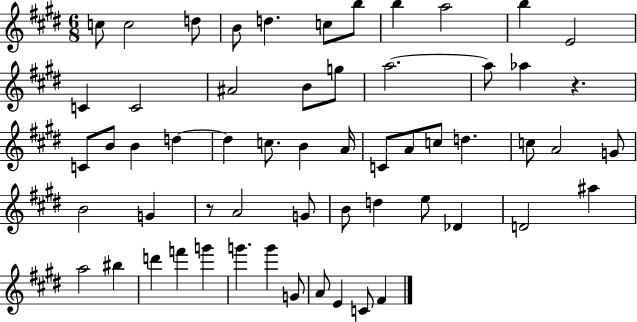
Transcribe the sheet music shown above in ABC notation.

X:1
T:
M:6/8
L:1/8
K:E
=c =c4 =d | B =d3 =c b | b2 a4 | b2 E4 |
=C2 =C4 | ^A4 B =g | a6- | a _a2 z3 |
=C B B2 =d2- | =d2 =c3/2 B2 A/2 | =C A =c =d3 | =c A4 =G |
B4 =G2 | z A4 =G | B =d2 e _D2 | =D4 ^a2 |
a4 ^b2 | =d'2 =f'2 =g'2 | =g'3 =g'2 =G | A E2 =C F2 |]